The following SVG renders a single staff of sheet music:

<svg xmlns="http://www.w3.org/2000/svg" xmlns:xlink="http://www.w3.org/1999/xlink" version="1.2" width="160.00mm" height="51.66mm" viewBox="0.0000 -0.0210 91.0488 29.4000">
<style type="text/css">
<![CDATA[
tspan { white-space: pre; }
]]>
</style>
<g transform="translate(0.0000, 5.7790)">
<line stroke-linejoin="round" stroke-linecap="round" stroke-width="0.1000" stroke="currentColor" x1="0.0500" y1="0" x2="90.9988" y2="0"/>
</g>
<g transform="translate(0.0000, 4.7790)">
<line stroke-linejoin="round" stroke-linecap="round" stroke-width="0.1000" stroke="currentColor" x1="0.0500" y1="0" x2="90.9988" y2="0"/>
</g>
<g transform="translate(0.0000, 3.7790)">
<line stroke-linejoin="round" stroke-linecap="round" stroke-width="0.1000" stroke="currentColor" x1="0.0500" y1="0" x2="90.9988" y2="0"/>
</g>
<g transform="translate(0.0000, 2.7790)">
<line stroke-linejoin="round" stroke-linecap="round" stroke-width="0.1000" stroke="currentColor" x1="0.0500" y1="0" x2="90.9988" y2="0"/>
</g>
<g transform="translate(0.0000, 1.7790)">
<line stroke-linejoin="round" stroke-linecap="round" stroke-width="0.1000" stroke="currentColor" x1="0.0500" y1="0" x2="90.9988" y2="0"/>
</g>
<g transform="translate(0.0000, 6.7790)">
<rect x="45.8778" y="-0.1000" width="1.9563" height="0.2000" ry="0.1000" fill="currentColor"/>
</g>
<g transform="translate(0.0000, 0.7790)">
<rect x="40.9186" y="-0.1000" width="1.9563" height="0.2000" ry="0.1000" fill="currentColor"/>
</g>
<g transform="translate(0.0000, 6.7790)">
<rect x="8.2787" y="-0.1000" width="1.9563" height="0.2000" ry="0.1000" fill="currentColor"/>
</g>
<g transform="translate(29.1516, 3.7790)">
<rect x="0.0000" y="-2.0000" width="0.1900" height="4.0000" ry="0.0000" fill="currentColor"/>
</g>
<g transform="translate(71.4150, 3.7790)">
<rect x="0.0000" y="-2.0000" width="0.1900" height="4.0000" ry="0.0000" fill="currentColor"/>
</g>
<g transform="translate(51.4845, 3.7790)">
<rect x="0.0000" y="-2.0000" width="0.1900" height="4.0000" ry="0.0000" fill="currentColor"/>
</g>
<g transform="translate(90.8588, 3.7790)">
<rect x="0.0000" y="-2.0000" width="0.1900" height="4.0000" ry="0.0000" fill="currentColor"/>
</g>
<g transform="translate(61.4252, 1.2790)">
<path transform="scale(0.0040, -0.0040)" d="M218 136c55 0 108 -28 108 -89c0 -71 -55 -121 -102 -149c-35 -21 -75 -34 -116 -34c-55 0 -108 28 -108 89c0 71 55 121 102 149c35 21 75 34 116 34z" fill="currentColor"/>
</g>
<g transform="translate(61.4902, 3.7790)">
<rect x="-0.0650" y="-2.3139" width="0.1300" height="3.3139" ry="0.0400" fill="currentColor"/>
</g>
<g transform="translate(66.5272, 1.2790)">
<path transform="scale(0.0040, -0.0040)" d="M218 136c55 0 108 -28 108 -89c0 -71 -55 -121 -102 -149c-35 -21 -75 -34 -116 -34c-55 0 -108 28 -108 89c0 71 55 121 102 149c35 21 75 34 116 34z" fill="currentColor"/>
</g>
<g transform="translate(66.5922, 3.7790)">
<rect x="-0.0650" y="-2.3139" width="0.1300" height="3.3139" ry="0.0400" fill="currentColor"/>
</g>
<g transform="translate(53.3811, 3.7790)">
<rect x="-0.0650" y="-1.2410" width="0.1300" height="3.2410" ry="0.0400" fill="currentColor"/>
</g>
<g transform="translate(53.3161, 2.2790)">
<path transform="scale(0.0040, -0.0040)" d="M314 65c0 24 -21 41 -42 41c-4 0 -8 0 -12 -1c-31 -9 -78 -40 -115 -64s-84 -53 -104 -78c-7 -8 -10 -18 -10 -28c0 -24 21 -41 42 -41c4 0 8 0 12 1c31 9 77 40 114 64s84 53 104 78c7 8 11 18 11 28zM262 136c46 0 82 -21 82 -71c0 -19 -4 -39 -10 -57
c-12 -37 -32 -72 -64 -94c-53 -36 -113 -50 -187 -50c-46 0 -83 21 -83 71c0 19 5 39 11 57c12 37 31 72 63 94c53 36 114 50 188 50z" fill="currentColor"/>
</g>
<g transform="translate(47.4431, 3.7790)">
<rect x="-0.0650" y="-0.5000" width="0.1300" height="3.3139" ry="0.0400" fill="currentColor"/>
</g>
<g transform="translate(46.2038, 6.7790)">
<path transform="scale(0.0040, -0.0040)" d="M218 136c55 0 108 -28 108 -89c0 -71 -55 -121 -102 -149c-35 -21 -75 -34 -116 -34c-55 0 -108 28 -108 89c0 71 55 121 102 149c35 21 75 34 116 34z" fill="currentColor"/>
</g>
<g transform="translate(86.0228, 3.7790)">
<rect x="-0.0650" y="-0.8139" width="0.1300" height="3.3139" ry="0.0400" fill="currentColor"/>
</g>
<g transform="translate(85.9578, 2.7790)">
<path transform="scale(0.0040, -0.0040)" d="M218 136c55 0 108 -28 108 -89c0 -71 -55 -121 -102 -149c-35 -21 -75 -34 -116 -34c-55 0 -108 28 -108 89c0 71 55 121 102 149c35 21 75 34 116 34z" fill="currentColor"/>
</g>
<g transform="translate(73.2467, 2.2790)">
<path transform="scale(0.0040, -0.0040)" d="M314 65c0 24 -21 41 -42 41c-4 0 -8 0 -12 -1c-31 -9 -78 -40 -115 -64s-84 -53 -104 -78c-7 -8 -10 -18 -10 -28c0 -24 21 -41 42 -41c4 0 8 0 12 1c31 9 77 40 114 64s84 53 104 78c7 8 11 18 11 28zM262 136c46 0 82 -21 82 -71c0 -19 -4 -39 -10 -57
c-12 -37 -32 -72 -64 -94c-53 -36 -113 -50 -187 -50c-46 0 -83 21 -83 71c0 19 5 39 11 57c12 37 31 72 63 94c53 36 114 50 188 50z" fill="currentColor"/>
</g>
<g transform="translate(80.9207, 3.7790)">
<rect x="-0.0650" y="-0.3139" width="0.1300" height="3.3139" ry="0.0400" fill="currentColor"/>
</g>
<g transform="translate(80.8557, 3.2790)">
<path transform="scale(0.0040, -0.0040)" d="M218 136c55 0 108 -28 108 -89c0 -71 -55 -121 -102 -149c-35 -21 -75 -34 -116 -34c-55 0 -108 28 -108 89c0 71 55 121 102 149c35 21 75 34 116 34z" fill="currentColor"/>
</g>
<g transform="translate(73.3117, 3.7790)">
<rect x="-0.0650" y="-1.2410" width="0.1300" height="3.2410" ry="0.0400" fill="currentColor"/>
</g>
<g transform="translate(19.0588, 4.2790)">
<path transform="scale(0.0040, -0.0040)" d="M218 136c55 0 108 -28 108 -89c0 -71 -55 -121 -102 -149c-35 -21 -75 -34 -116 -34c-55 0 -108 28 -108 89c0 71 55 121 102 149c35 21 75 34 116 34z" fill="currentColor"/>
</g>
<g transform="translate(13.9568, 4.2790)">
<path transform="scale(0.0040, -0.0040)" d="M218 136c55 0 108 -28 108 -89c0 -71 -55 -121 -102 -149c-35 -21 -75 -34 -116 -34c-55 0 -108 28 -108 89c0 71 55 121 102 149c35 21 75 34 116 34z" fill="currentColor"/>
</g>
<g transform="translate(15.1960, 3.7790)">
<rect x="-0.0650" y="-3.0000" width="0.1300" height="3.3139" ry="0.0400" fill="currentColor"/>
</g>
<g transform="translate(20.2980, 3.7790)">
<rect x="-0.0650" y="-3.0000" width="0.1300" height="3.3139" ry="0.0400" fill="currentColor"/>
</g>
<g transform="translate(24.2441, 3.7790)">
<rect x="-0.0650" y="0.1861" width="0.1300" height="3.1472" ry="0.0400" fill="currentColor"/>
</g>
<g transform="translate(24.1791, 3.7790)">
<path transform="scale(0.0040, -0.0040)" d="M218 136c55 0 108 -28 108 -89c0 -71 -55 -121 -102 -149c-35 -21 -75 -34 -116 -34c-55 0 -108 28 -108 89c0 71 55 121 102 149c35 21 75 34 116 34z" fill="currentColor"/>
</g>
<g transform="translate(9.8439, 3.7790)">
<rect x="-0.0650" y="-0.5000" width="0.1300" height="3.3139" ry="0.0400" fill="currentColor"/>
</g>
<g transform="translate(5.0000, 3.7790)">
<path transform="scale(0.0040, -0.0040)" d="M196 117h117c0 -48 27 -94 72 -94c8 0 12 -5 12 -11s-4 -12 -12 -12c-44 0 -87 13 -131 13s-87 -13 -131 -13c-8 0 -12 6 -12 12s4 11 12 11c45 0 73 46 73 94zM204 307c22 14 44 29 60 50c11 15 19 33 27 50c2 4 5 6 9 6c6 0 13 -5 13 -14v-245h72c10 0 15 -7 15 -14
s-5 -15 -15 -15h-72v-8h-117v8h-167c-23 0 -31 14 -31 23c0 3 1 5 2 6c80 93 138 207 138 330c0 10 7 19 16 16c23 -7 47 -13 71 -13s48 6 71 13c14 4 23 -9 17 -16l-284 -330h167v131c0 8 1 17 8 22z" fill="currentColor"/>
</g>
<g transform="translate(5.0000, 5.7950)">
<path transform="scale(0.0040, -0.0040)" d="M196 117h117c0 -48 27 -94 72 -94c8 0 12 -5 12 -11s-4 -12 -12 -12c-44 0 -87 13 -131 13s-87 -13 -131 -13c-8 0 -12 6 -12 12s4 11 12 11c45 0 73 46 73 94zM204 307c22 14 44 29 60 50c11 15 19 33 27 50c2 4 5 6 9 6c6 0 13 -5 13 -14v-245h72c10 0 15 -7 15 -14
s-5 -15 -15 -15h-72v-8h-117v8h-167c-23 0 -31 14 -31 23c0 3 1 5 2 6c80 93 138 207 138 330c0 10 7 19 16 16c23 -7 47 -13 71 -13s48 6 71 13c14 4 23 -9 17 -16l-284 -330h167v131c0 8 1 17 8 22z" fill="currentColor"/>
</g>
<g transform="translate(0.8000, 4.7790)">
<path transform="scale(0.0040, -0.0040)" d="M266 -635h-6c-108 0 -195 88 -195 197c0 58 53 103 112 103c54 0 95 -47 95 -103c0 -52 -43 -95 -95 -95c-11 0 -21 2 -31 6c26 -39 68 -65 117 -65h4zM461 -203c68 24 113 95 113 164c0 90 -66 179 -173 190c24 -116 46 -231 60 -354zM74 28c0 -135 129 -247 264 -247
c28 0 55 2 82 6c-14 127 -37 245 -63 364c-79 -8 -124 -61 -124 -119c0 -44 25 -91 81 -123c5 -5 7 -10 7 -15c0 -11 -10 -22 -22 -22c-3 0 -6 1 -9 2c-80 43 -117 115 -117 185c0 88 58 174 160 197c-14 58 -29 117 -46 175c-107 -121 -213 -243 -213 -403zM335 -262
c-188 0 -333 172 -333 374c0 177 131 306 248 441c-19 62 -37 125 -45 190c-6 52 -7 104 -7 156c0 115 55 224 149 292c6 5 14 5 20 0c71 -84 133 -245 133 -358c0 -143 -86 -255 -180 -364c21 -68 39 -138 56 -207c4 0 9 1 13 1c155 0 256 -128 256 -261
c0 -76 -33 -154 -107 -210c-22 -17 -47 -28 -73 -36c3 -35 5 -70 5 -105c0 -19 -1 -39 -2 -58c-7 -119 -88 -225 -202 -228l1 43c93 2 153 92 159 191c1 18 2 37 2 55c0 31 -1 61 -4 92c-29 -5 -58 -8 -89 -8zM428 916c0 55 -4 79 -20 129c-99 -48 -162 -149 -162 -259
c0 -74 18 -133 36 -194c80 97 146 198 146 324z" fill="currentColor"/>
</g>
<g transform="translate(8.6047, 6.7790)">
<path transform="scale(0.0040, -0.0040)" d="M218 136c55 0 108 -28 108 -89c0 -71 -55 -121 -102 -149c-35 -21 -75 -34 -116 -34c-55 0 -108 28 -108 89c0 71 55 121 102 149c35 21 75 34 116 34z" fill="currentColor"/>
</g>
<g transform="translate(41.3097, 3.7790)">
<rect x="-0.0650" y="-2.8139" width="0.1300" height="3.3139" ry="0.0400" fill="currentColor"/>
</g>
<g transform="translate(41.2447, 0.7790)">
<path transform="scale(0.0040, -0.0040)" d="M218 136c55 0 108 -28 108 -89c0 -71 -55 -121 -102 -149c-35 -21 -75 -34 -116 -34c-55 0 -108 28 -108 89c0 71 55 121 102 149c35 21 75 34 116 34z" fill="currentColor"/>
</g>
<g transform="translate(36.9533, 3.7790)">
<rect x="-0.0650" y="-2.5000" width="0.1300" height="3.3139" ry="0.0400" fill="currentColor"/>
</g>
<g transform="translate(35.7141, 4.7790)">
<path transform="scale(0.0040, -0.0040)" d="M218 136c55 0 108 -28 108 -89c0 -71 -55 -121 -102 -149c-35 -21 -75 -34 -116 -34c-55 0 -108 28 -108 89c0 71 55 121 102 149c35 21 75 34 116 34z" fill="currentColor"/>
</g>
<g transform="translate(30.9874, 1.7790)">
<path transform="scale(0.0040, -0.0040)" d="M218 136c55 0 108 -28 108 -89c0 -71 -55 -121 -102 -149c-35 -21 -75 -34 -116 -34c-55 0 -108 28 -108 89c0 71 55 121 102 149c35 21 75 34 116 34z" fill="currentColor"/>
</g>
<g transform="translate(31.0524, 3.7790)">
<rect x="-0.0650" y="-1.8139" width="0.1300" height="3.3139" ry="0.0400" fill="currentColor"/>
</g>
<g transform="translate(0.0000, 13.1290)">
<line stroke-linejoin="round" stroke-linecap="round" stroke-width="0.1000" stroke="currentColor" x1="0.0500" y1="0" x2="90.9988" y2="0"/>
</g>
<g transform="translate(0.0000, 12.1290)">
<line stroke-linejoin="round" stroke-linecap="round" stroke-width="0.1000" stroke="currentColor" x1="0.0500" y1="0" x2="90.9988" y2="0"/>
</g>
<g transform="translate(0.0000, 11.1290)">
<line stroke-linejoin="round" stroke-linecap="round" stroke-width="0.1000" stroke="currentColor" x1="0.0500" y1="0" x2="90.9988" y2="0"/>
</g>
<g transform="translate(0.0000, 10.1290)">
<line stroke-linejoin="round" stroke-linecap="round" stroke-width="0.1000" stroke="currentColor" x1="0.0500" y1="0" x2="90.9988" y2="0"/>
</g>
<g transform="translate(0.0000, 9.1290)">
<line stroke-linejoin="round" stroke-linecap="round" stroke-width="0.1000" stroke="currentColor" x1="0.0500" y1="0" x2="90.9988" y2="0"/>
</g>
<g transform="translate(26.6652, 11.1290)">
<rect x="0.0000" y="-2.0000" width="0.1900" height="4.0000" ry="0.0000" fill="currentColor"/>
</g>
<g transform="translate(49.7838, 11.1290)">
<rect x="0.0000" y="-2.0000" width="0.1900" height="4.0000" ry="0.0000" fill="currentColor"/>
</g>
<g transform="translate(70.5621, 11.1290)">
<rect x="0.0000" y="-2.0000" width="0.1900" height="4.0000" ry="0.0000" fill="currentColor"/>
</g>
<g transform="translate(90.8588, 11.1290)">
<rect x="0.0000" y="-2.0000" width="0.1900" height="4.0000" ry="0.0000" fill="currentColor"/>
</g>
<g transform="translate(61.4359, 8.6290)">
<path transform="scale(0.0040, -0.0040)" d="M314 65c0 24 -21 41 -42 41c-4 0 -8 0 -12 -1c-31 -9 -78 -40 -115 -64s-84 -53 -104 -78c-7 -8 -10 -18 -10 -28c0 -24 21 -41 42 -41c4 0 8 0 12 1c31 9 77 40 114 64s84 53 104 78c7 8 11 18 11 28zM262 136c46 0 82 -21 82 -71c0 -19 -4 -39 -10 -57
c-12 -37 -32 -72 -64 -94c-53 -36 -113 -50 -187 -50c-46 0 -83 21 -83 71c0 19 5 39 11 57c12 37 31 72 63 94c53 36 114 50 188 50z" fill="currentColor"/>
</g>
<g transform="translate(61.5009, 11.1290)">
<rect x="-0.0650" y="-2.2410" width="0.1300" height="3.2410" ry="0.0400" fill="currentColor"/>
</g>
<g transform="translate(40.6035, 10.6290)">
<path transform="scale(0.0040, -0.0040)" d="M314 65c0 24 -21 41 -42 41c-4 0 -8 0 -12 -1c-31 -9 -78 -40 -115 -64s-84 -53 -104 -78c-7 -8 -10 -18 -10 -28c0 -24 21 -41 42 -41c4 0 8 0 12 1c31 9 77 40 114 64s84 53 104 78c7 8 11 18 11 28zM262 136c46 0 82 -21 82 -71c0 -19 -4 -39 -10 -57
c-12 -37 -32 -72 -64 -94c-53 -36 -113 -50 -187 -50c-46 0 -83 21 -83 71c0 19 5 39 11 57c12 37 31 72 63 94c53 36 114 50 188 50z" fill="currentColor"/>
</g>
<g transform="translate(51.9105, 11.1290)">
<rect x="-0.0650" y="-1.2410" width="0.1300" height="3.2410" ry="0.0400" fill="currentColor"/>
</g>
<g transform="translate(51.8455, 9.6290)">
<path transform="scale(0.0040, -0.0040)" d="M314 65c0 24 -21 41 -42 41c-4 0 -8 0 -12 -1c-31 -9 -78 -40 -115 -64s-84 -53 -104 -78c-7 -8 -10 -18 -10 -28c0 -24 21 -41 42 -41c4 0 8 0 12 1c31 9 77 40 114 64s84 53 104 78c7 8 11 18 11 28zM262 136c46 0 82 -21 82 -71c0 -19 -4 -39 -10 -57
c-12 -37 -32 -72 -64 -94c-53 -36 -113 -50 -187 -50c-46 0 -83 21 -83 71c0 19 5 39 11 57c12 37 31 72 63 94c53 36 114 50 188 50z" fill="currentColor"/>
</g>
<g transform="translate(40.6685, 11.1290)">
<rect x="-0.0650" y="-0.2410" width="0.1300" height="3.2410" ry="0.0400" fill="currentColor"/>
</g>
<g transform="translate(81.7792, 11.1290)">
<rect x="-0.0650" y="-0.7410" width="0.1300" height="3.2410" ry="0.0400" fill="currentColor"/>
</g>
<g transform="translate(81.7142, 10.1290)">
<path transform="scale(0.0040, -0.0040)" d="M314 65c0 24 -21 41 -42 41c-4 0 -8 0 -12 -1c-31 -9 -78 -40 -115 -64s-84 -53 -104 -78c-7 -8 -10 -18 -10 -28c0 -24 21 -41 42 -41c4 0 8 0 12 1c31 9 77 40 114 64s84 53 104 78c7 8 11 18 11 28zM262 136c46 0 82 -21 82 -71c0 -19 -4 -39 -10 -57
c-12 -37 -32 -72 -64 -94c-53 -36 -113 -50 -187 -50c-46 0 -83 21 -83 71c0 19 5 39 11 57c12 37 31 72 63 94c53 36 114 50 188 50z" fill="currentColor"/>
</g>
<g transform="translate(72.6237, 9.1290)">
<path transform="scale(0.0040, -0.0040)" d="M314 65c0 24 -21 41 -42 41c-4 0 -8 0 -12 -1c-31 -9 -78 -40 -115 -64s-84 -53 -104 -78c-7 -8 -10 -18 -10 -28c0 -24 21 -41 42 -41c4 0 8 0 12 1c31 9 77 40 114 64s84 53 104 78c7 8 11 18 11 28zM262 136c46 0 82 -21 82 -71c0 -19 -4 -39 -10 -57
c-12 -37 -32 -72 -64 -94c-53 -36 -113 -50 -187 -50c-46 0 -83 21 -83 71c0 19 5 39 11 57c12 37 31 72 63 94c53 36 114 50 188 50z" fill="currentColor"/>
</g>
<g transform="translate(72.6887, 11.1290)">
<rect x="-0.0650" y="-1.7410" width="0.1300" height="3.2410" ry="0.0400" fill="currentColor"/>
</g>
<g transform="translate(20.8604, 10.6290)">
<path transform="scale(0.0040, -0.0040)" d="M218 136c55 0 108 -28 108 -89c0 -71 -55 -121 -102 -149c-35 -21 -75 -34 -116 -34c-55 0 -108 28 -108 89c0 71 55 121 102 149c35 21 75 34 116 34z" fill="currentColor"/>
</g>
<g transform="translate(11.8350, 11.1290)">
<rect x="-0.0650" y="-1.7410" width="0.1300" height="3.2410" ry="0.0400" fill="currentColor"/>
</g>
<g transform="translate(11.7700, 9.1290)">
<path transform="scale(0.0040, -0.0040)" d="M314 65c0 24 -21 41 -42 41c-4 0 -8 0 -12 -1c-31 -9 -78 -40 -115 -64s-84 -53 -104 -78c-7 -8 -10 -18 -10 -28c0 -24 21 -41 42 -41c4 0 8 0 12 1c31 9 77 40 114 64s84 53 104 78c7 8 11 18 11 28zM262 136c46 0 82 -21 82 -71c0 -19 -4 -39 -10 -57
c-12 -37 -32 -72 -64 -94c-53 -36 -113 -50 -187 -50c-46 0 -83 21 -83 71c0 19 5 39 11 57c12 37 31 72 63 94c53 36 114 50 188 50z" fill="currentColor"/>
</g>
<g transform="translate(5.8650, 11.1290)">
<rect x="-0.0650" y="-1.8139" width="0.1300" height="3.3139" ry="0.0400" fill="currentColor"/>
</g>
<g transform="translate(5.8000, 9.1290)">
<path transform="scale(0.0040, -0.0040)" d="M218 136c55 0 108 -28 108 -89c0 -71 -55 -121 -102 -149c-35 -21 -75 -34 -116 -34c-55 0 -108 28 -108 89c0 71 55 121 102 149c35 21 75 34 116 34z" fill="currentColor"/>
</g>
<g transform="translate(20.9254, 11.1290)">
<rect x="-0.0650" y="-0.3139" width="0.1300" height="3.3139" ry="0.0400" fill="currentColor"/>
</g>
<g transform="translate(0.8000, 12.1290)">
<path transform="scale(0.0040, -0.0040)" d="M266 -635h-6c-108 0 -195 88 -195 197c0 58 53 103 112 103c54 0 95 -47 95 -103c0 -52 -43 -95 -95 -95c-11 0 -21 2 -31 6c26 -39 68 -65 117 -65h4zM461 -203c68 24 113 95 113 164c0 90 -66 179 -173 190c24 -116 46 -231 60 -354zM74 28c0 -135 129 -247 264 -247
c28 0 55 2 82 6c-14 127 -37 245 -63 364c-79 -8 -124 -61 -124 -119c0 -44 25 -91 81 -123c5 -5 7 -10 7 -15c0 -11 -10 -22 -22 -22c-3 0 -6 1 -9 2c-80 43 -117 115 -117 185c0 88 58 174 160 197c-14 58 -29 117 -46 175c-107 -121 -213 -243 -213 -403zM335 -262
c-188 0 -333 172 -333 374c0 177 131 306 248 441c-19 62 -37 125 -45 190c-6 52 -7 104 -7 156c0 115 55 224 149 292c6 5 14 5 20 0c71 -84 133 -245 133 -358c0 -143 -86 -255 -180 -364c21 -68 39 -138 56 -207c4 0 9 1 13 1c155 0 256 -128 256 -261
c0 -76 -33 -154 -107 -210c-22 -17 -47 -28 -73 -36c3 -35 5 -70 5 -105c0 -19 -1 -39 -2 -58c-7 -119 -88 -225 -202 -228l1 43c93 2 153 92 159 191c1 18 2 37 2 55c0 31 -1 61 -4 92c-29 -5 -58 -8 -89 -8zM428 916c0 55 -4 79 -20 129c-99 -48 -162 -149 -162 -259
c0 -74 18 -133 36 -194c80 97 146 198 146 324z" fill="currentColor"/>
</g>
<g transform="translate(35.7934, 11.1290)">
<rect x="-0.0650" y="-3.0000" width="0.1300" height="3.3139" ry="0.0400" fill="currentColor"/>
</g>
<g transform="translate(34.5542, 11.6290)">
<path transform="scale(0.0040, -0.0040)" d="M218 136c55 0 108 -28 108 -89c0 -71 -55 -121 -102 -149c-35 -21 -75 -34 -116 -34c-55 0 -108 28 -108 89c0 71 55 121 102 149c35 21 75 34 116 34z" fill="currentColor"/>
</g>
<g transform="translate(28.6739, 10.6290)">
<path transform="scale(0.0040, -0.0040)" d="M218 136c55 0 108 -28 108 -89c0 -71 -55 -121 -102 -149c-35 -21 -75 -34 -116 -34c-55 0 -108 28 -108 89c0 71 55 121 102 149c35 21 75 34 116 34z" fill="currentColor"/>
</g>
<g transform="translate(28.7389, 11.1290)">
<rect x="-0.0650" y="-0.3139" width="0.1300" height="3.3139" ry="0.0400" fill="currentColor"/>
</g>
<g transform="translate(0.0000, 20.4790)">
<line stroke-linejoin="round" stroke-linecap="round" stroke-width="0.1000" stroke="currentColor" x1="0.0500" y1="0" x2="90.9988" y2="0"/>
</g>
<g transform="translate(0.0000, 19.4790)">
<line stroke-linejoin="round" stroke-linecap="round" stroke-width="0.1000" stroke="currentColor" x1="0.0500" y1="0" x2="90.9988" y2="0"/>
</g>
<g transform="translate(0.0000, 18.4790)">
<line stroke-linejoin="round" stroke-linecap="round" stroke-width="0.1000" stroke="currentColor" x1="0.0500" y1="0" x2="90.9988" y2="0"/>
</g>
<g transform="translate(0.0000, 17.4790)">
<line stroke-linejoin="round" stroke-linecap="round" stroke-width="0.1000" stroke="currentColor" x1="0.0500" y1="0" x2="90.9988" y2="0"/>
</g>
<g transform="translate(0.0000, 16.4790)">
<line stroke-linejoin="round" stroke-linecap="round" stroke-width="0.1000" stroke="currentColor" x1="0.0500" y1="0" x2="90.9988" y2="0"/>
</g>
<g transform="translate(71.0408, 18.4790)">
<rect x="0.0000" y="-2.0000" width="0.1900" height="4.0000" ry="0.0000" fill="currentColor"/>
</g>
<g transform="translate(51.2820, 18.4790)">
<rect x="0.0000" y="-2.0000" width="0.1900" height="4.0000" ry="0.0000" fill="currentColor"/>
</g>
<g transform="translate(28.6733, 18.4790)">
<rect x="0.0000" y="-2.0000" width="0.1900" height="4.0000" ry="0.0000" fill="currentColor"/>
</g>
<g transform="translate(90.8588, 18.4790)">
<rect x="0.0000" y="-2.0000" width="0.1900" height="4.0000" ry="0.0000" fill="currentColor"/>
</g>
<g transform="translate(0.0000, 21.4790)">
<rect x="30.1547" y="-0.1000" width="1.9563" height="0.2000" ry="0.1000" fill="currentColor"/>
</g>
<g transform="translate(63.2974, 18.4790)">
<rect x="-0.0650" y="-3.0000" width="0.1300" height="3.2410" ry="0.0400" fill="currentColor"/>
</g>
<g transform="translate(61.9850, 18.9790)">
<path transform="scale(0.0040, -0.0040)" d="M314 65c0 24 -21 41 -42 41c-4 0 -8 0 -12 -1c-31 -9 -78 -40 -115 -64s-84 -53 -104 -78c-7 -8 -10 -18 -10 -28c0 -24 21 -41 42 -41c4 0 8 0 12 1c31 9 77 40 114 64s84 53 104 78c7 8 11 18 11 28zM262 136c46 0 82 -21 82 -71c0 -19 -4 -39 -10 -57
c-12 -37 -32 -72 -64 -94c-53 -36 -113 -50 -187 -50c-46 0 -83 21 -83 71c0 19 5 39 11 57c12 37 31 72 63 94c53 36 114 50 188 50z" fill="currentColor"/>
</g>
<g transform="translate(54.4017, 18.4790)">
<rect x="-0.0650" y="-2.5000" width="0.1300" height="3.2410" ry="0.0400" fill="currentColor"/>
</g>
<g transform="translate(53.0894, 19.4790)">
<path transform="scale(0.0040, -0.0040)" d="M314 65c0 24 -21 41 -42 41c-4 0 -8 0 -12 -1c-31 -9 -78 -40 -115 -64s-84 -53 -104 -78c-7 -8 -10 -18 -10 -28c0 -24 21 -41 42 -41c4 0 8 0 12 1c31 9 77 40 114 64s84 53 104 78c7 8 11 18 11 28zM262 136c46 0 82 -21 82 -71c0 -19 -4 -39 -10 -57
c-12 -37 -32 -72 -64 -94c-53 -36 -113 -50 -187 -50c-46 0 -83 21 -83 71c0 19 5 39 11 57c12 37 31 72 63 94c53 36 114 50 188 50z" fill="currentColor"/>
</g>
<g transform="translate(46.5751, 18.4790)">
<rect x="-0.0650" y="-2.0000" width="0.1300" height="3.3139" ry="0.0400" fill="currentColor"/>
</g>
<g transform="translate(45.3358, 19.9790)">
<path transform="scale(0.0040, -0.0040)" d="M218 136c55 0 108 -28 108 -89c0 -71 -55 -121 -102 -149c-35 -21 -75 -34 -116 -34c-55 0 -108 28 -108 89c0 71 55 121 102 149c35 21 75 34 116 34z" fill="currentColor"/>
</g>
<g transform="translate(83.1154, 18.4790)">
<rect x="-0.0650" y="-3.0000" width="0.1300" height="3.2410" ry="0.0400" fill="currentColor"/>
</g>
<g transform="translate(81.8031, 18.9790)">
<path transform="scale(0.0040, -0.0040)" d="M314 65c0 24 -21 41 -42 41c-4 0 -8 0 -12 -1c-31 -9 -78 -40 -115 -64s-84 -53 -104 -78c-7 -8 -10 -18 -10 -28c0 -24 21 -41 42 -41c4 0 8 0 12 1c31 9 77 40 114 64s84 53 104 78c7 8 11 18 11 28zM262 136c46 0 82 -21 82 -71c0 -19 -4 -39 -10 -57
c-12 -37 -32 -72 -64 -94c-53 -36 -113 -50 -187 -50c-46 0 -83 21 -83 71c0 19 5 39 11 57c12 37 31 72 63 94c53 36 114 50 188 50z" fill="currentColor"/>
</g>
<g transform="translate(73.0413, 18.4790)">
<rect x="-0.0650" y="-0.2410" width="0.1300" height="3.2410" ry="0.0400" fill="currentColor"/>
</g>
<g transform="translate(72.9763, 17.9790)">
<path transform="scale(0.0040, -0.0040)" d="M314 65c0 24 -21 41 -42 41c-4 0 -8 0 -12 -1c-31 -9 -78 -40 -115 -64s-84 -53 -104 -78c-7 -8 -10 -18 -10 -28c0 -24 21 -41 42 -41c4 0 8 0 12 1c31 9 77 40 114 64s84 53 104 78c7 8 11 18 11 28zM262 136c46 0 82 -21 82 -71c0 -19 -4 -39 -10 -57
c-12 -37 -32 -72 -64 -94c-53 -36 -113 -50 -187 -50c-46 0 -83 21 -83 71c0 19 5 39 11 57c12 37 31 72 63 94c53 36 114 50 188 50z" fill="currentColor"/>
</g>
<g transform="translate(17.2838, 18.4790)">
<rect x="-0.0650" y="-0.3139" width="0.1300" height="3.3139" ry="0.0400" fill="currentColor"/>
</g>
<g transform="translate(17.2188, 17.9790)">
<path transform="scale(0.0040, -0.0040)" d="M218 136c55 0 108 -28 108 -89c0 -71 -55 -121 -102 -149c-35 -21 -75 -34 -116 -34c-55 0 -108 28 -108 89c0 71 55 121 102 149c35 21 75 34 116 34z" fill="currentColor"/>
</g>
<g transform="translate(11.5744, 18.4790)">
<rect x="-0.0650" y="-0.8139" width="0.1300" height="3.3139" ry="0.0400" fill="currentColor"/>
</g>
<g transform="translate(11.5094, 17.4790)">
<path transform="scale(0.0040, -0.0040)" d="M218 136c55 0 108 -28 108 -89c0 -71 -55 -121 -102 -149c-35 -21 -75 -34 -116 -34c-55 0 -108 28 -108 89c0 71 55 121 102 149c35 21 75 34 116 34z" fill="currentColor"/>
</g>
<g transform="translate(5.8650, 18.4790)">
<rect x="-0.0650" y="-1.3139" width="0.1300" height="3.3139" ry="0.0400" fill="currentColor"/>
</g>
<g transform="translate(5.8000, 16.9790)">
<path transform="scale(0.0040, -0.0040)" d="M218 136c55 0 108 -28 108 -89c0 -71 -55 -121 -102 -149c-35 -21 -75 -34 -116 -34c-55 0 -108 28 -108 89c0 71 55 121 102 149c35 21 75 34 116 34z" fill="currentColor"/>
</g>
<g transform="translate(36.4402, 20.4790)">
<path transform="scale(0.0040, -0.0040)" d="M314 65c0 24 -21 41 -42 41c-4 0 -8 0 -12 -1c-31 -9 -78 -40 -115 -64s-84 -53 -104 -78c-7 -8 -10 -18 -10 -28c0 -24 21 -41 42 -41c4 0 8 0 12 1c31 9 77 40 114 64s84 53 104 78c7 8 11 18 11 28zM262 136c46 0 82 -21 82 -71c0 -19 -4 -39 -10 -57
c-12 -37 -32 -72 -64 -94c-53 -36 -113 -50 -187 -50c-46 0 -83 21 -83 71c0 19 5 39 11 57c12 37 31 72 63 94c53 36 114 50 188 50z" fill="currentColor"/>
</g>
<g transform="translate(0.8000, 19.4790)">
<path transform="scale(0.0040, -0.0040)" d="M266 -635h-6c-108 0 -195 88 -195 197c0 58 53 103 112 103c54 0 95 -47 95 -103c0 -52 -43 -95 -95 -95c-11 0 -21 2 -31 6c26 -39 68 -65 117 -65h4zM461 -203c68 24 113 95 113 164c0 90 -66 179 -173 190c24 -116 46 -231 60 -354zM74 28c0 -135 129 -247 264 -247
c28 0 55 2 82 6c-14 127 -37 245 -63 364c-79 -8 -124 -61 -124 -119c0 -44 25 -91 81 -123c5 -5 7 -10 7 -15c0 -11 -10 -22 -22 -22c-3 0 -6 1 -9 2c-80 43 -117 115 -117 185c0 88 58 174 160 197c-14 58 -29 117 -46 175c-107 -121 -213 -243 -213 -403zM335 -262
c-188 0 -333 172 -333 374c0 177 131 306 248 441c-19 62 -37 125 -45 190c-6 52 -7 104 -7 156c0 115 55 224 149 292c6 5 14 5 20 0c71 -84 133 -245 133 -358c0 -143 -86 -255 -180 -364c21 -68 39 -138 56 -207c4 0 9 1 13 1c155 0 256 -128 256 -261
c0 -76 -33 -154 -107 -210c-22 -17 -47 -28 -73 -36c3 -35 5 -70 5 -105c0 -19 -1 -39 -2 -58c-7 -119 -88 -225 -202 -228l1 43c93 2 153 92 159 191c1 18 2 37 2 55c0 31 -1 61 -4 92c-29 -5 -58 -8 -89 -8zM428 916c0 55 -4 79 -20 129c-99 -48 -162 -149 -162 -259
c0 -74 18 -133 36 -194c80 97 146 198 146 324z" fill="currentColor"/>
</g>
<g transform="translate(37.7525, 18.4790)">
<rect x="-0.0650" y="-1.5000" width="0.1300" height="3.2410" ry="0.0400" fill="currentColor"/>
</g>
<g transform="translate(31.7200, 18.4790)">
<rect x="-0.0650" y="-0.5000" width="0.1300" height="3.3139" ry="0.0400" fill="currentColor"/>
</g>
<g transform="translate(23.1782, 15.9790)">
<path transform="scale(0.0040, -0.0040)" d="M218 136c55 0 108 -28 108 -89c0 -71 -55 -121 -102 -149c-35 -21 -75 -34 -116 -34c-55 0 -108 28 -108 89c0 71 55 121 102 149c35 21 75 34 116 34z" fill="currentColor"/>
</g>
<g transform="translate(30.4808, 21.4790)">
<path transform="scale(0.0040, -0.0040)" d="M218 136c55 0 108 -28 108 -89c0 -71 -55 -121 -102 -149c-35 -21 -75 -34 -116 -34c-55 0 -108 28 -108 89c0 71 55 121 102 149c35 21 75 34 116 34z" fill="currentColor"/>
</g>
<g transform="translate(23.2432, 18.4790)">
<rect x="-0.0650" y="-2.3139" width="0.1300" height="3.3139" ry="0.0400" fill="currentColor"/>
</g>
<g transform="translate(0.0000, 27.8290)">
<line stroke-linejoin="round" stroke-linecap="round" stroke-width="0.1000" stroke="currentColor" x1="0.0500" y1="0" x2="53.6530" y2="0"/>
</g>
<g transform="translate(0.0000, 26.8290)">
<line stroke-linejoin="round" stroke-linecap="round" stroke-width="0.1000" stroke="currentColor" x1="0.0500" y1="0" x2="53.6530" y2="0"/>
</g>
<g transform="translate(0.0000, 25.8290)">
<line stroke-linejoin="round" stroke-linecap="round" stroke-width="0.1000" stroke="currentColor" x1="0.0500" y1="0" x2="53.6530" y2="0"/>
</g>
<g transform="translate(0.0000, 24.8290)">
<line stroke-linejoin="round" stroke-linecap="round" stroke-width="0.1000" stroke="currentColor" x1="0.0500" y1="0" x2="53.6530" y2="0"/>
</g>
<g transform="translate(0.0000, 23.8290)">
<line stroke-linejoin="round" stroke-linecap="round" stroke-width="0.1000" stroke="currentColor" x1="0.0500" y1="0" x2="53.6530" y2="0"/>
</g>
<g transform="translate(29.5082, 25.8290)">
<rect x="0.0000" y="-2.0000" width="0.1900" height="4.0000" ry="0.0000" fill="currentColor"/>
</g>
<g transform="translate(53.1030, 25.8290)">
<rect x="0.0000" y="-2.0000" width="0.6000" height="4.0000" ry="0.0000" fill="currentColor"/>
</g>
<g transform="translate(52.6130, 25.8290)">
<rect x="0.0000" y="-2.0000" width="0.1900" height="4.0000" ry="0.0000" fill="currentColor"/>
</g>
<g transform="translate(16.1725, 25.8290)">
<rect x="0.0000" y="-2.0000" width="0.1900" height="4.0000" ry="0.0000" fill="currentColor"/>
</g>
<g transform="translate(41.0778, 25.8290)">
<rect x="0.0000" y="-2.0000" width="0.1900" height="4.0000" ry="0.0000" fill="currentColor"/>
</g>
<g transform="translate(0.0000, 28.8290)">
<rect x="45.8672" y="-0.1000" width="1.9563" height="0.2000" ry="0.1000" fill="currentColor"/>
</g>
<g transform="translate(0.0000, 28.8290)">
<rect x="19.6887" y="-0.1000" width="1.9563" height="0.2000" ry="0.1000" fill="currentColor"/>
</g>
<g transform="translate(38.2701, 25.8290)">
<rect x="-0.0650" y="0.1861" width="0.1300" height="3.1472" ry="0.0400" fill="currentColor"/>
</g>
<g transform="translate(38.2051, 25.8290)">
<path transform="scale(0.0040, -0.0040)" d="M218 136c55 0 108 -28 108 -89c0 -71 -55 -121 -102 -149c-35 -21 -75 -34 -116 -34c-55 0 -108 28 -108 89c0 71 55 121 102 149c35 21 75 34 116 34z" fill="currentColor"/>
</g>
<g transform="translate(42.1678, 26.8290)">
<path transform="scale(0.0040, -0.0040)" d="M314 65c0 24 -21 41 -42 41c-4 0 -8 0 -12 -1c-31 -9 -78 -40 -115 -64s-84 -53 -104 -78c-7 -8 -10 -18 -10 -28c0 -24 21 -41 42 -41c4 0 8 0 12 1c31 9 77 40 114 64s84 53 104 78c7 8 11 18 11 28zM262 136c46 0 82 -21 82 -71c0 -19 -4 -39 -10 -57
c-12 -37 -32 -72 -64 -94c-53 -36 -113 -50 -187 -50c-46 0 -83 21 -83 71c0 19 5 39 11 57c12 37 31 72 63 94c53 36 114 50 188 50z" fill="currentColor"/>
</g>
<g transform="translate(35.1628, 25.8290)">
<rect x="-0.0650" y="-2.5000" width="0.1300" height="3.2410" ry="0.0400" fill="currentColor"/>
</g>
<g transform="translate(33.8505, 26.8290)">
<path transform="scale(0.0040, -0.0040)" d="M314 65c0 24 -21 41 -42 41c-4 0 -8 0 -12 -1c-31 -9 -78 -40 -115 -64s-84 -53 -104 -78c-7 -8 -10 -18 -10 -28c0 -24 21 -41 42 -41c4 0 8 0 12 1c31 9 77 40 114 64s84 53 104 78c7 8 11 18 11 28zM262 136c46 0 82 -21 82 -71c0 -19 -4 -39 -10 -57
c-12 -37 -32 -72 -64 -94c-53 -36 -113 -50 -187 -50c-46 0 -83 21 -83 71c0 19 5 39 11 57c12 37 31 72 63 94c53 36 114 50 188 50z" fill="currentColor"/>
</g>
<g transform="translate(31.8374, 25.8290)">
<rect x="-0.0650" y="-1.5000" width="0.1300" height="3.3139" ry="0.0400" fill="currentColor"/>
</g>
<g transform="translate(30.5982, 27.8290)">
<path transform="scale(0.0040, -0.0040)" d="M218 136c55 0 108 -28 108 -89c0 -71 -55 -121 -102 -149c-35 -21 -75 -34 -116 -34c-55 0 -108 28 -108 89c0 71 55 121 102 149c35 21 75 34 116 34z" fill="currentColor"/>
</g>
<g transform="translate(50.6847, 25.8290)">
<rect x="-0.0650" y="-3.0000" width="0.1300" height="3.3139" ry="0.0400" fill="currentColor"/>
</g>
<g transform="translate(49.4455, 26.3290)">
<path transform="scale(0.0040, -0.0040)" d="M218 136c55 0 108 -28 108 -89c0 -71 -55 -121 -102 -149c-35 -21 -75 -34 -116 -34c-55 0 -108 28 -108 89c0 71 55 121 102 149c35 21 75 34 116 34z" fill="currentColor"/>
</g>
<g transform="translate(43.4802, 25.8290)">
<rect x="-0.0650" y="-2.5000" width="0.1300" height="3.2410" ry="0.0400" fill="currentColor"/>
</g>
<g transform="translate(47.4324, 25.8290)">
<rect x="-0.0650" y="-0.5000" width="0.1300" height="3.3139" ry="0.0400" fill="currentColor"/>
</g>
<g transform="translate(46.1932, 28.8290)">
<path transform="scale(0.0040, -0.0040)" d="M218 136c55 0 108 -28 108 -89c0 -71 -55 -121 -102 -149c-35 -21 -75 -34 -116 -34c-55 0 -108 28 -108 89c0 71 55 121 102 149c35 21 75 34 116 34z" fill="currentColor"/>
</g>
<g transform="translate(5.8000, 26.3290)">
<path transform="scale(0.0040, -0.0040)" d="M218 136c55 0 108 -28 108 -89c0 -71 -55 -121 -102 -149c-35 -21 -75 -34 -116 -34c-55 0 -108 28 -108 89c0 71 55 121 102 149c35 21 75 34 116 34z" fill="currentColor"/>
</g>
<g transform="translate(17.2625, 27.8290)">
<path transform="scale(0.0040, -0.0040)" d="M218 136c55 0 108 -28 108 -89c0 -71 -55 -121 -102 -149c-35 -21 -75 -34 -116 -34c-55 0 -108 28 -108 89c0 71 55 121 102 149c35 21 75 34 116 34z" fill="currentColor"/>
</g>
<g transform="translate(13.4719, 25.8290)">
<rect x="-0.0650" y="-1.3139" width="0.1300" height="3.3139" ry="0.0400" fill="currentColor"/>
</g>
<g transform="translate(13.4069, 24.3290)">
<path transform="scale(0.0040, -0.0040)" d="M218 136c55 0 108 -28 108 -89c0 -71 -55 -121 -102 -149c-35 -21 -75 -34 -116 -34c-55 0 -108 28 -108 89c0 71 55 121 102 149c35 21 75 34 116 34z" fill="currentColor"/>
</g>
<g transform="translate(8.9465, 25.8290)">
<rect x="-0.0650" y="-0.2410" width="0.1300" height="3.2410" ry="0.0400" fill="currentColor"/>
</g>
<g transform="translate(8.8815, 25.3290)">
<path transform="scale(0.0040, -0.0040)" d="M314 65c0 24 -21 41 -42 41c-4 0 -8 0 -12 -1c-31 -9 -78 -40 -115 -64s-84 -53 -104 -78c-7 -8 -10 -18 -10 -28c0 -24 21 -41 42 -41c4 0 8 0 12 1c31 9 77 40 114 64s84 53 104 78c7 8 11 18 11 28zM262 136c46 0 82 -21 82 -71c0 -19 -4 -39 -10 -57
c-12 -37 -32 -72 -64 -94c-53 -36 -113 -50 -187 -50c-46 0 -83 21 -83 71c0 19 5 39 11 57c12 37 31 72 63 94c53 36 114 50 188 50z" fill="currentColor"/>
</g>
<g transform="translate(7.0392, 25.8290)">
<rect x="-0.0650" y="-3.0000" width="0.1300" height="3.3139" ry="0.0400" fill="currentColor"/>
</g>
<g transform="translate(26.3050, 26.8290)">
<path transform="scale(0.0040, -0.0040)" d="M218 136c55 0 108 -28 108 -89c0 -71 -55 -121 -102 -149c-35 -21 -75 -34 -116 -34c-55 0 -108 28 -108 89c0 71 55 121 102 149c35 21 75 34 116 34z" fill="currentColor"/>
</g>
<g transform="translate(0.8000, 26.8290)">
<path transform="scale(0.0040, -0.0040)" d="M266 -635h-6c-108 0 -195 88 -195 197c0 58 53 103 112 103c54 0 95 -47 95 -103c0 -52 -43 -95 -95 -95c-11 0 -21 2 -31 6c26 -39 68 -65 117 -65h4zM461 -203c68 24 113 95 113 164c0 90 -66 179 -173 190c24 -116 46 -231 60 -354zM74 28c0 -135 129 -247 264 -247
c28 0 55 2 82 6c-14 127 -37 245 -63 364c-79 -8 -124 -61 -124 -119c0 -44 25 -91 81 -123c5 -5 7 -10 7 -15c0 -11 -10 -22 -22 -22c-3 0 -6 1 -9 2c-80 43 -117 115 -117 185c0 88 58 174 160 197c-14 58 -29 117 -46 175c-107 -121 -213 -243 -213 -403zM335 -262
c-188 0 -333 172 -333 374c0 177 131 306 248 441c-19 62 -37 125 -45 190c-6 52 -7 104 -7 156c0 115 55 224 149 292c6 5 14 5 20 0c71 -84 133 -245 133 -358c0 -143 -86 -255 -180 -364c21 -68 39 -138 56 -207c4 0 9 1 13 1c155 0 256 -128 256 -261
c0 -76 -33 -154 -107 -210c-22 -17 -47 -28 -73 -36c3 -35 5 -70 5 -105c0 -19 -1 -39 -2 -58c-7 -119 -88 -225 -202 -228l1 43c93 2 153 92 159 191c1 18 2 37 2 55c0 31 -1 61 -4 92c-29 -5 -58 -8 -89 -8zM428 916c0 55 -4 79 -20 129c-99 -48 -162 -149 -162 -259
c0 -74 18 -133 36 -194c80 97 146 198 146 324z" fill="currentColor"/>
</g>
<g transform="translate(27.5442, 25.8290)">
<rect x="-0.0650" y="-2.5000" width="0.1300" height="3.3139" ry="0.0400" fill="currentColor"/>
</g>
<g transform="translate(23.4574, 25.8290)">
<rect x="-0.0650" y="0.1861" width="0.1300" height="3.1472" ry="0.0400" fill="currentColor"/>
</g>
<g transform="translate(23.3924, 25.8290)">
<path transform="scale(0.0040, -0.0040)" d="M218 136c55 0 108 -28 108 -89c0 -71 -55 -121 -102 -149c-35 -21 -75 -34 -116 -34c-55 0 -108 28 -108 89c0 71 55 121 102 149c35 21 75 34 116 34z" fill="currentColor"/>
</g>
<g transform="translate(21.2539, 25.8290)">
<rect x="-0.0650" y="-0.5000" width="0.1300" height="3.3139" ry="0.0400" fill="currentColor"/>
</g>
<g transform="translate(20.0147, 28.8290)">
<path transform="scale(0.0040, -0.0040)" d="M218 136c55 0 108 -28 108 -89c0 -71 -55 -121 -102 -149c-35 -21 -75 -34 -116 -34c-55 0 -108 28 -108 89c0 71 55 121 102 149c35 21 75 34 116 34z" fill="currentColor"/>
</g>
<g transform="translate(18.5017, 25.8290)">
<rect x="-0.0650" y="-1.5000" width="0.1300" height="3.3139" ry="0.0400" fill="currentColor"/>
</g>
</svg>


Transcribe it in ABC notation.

X:1
T:
M:4/4
L:1/8
K:C
C2 A2 A2 B2 | f2 G2 a2 C2 | e4 g2 g2 | e4 c2 d2 |
f2 f4 c2 | c2 A2 c4 | e4 g4 | f4 d4 |
e2 d2 c2 g2 | C2 E4 F2 | G4 A4 | c4 A4 |
A2 c4 e2 | E2 C2 B2 G2 | E2 G4 B2 | G4 C2 A2 |]